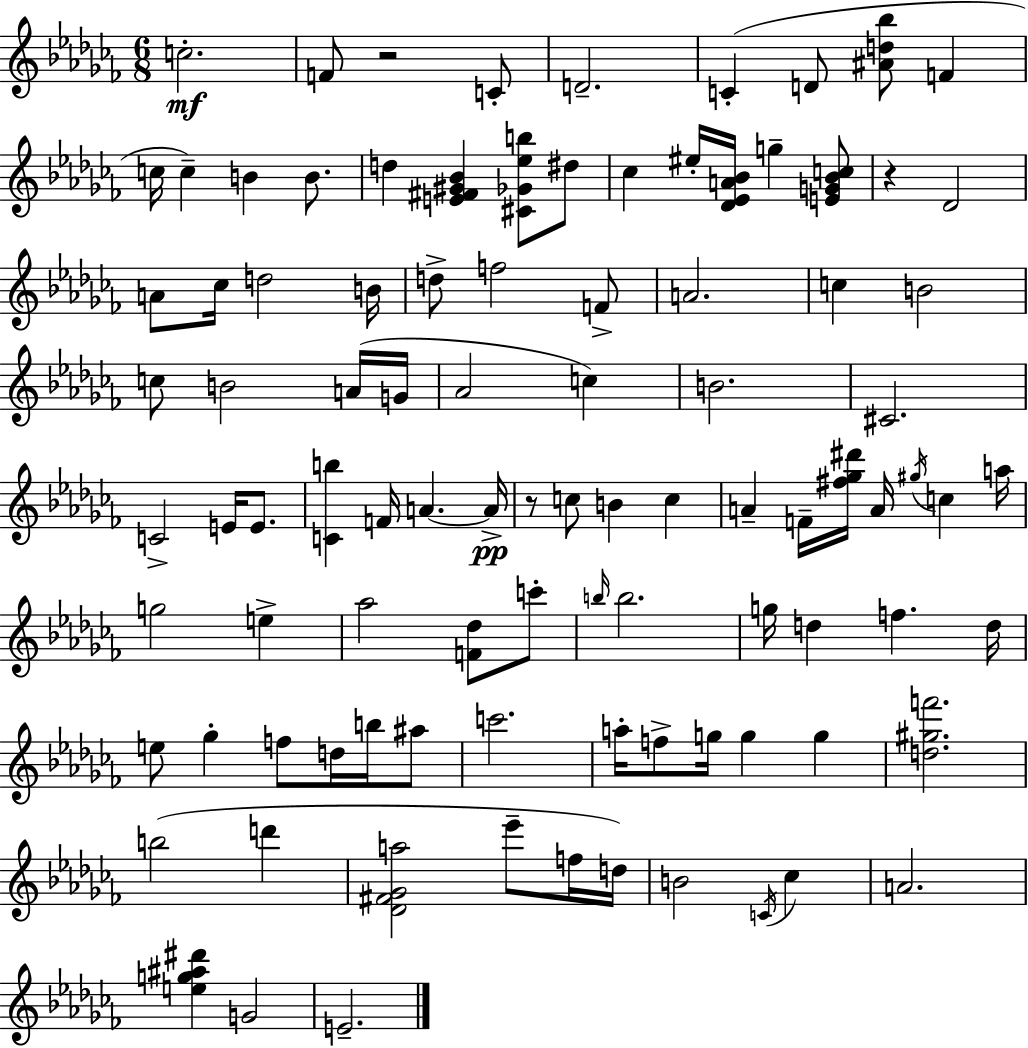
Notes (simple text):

C5/h. F4/e R/h C4/e D4/h. C4/q D4/e [A#4,D5,Bb5]/e F4/q C5/s C5/q B4/q B4/e. D5/q [E4,F#4,G#4,Bb4]/q [C#4,Gb4,Eb5,B5]/e D#5/e Cb5/q E#5/s [Db4,Eb4,A4,Bb4]/s G5/q [E4,G4,Bb4,C5]/e R/q Db4/h A4/e Cb5/s D5/h B4/s D5/e F5/h F4/e A4/h. C5/q B4/h C5/e B4/h A4/s G4/s Ab4/h C5/q B4/h. C#4/h. C4/h E4/s E4/e. [C4,B5]/q F4/s A4/q. A4/s R/e C5/e B4/q C5/q A4/q F4/s [F#5,Gb5,D#6]/s A4/s {G#5/s} C5/q A5/s G5/h E5/q Ab5/h [F4,Db5]/e C6/e {B5/s} B5/h. G5/s D5/q F5/q. D5/s E5/e Gb5/q F5/e D5/s B5/s A#5/e C6/h. A5/s F5/e G5/s G5/q G5/q [D5,G#5,F6]/h. B5/h D6/q [Db4,F#4,Gb4,A5]/h Eb6/e F5/s D5/s B4/h {C4/s} Cb5/q A4/h. [E5,G5,A#5,D#6]/q G4/h E4/h.